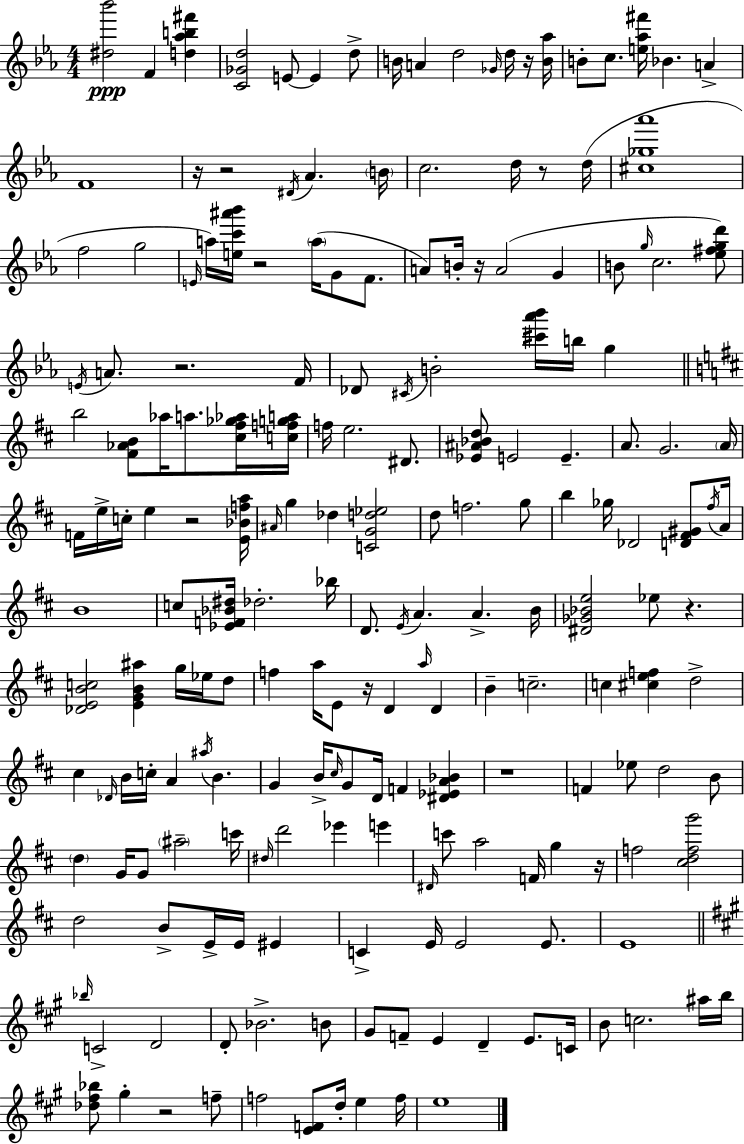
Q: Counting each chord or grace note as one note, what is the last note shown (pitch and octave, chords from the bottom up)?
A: E5